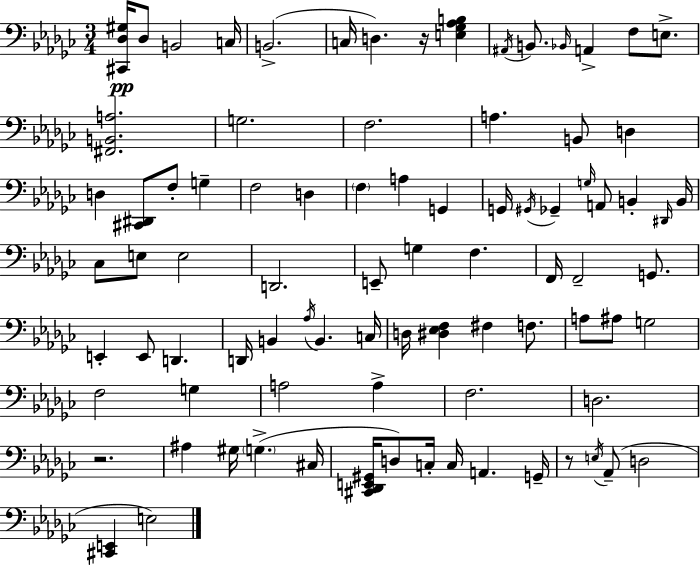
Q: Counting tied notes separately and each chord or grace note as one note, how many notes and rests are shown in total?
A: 86